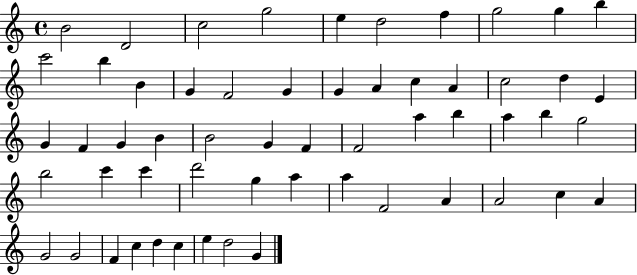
{
  \clef treble
  \time 4/4
  \defaultTimeSignature
  \key c \major
  b'2 d'2 | c''2 g''2 | e''4 d''2 f''4 | g''2 g''4 b''4 | \break c'''2 b''4 b'4 | g'4 f'2 g'4 | g'4 a'4 c''4 a'4 | c''2 d''4 e'4 | \break g'4 f'4 g'4 b'4 | b'2 g'4 f'4 | f'2 a''4 b''4 | a''4 b''4 g''2 | \break b''2 c'''4 c'''4 | d'''2 g''4 a''4 | a''4 f'2 a'4 | a'2 c''4 a'4 | \break g'2 g'2 | f'4 c''4 d''4 c''4 | e''4 d''2 g'4 | \bar "|."
}